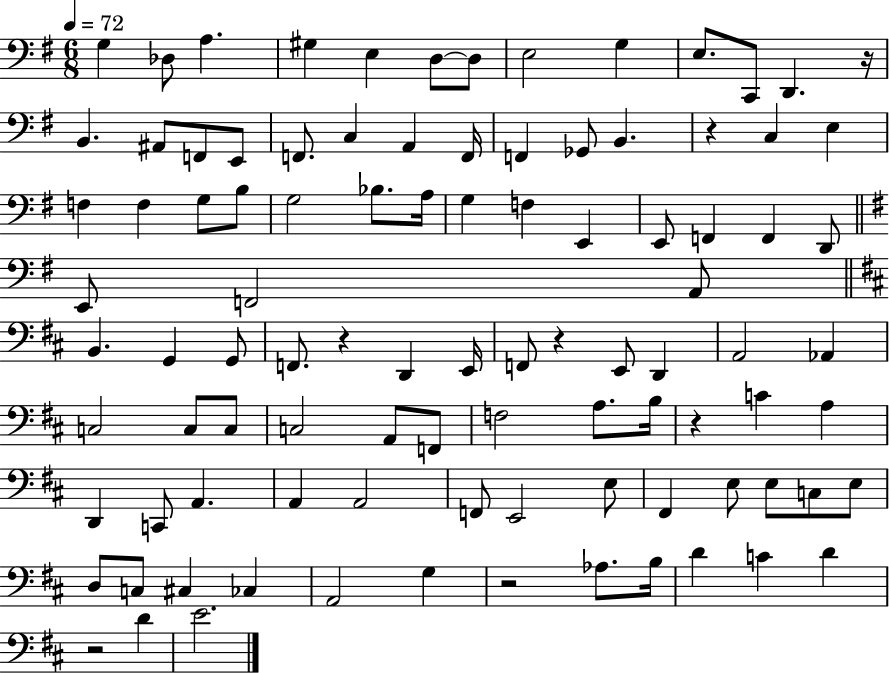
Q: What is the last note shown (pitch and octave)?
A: E4